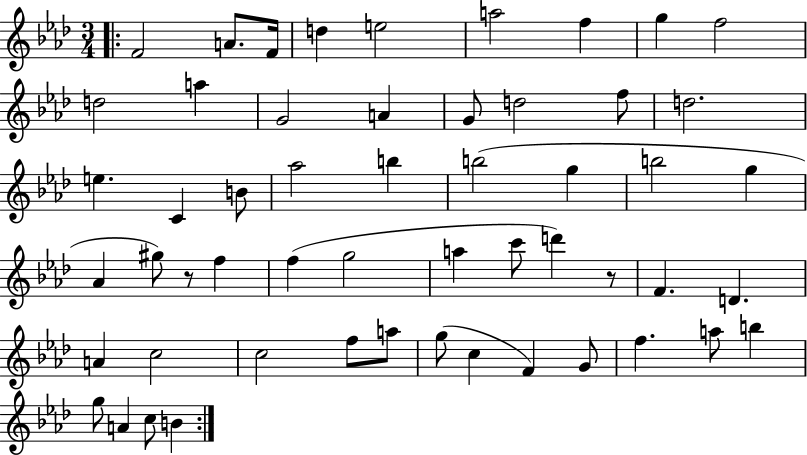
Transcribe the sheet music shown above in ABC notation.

X:1
T:
M:3/4
L:1/8
K:Ab
|: F4 =A3/2 F/2 | =d2 =e4 | =a4 f2 | g2 f4 |
=d4 =a2 | G4 =A2 | G =d4 f | =d6 |
=e3 C2 =B | a4 =b2 | (=b4 g2 | =b4 g2 |
A2 ^g) z f2 | (f2 g4 | =a2 c' =d'2) z | F3 =D3 |
=A2 c4 | c4 f =a | (g c2 F2) G | f3 =a =b2 |
g =A2 c =B2 :|